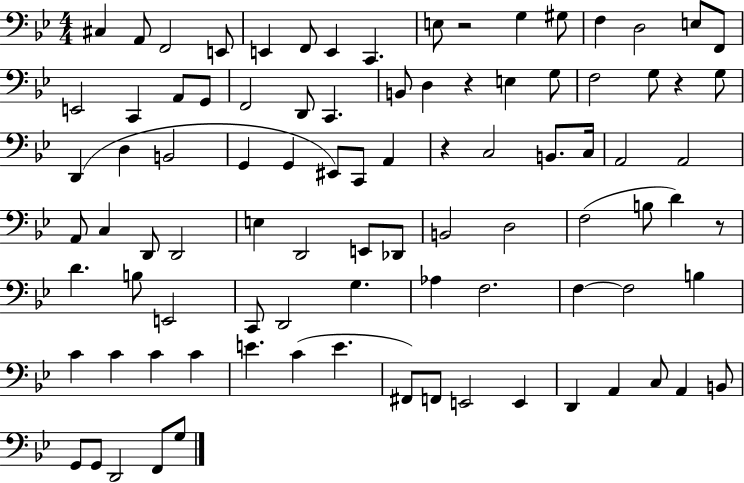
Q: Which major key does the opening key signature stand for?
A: Bb major